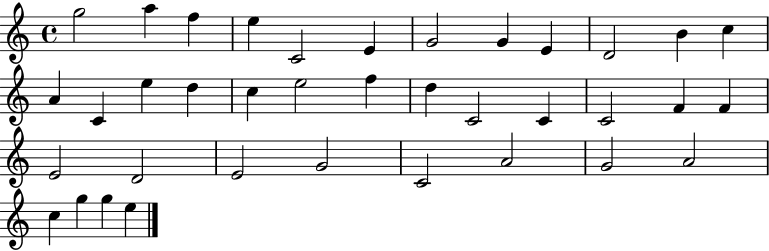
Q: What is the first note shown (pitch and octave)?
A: G5